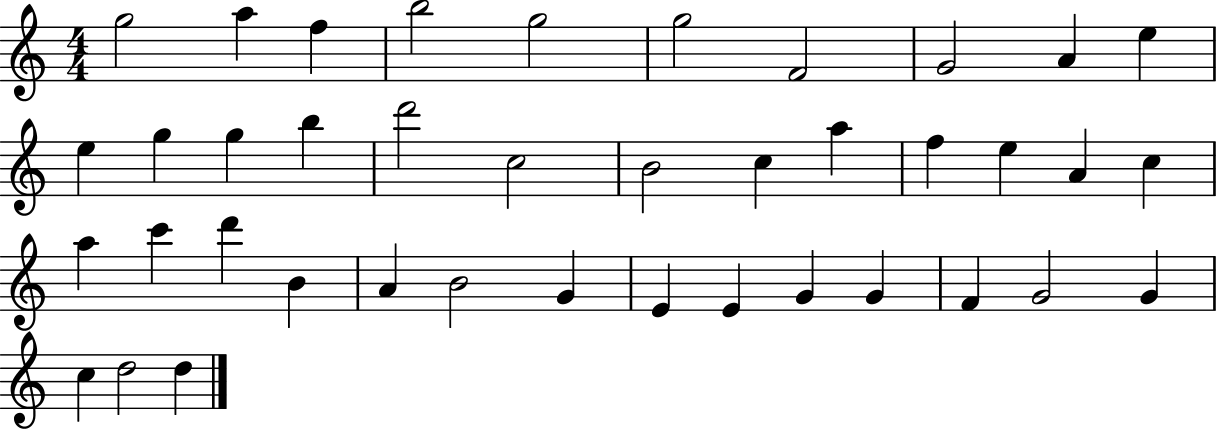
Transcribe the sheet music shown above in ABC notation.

X:1
T:
M:4/4
L:1/8
K:C
g4 a2 f2 | b4 g4 | g4 F4 | G4 A2 e2 |
e2 g2 g2 b2 | d'4 c4 | B4 c2 a2 | f2 e2 A2 c2 |
a2 c'2 d'2 B2 | A2 B4 G2 | E2 E2 G2 G2 | F2 G4 G2 |
c2 d4 d2 |]